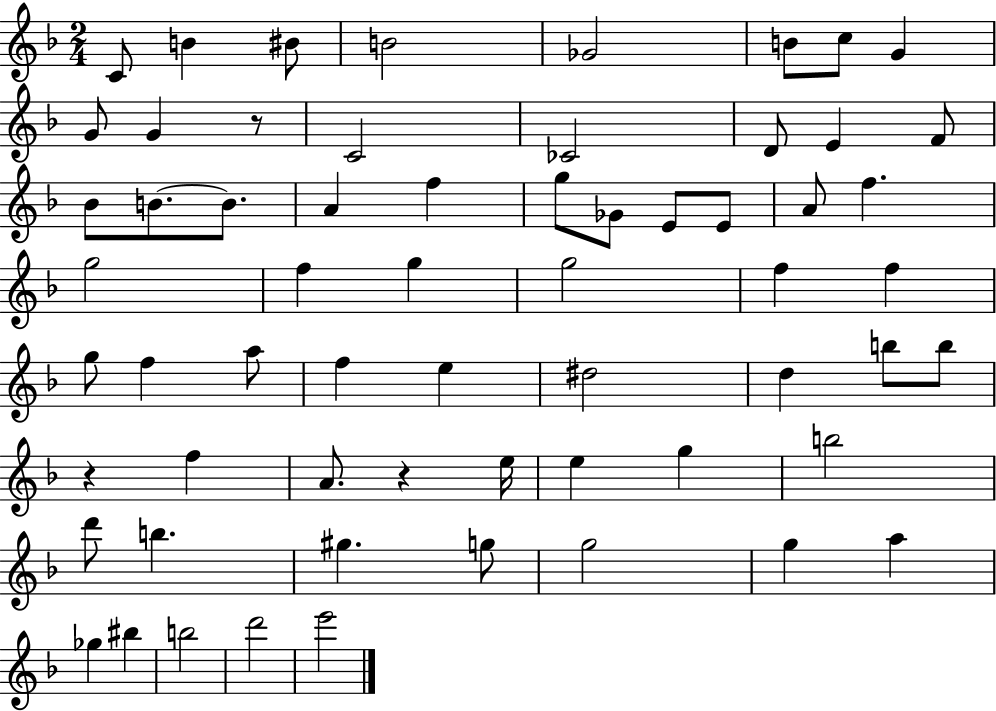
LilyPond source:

{
  \clef treble
  \numericTimeSignature
  \time 2/4
  \key f \major
  c'8 b'4 bis'8 | b'2 | ges'2 | b'8 c''8 g'4 | \break g'8 g'4 r8 | c'2 | ces'2 | d'8 e'4 f'8 | \break bes'8 b'8.~ b'8. | a'4 f''4 | g''8 ges'8 e'8 e'8 | a'8 f''4. | \break g''2 | f''4 g''4 | g''2 | f''4 f''4 | \break g''8 f''4 a''8 | f''4 e''4 | dis''2 | d''4 b''8 b''8 | \break r4 f''4 | a'8. r4 e''16 | e''4 g''4 | b''2 | \break d'''8 b''4. | gis''4. g''8 | g''2 | g''4 a''4 | \break ges''4 bis''4 | b''2 | d'''2 | e'''2 | \break \bar "|."
}